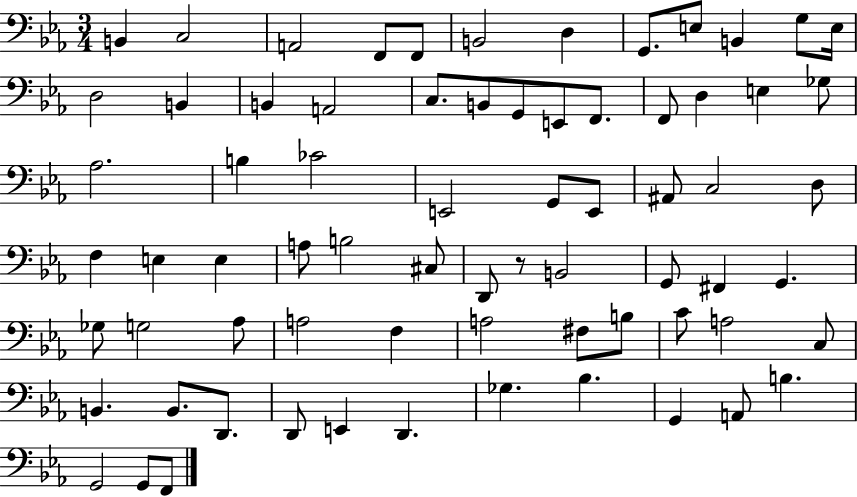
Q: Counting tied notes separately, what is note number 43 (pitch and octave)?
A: G2